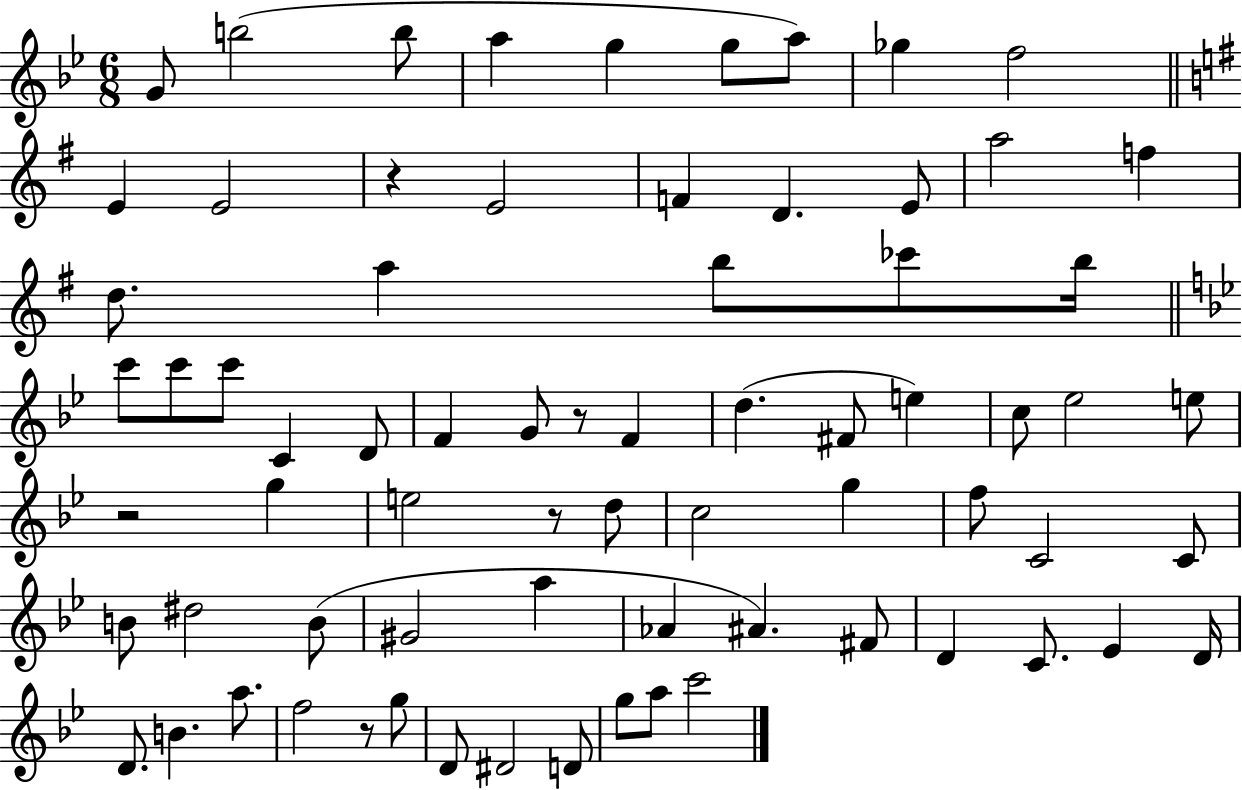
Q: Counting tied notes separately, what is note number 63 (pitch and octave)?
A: D#4